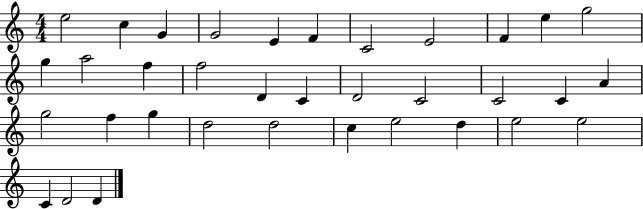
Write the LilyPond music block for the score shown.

{
  \clef treble
  \numericTimeSignature
  \time 4/4
  \key c \major
  e''2 c''4 g'4 | g'2 e'4 f'4 | c'2 e'2 | f'4 e''4 g''2 | \break g''4 a''2 f''4 | f''2 d'4 c'4 | d'2 c'2 | c'2 c'4 a'4 | \break g''2 f''4 g''4 | d''2 d''2 | c''4 e''2 d''4 | e''2 e''2 | \break c'4 d'2 d'4 | \bar "|."
}